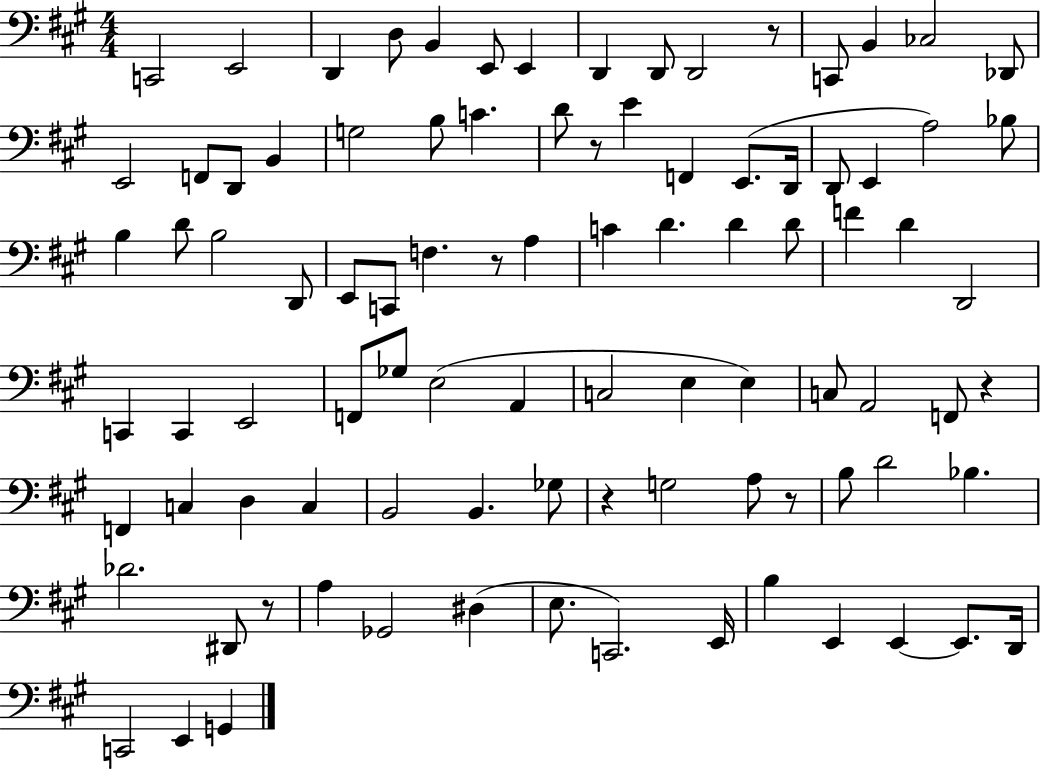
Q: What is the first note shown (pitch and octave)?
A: C2